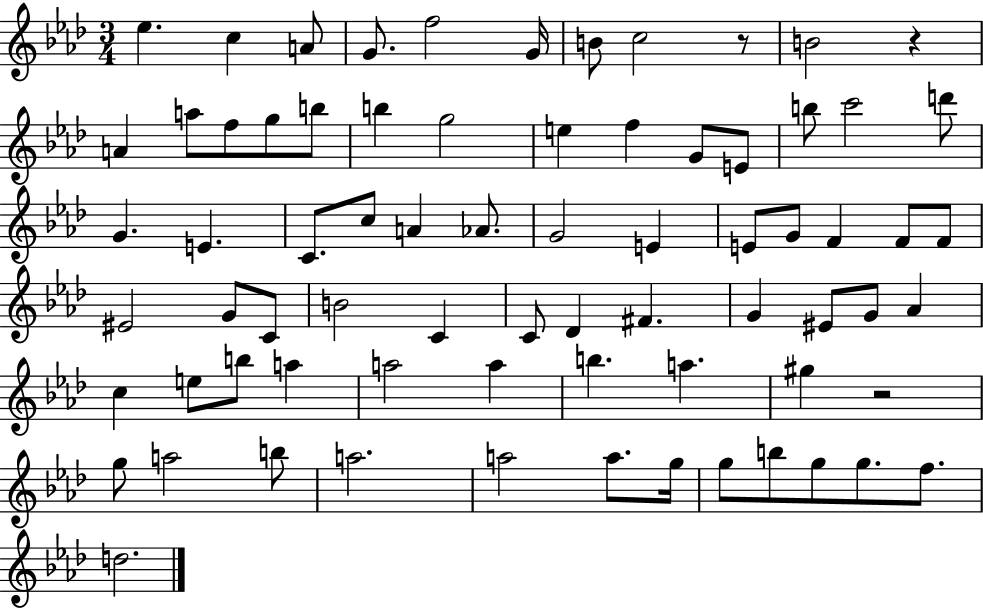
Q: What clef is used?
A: treble